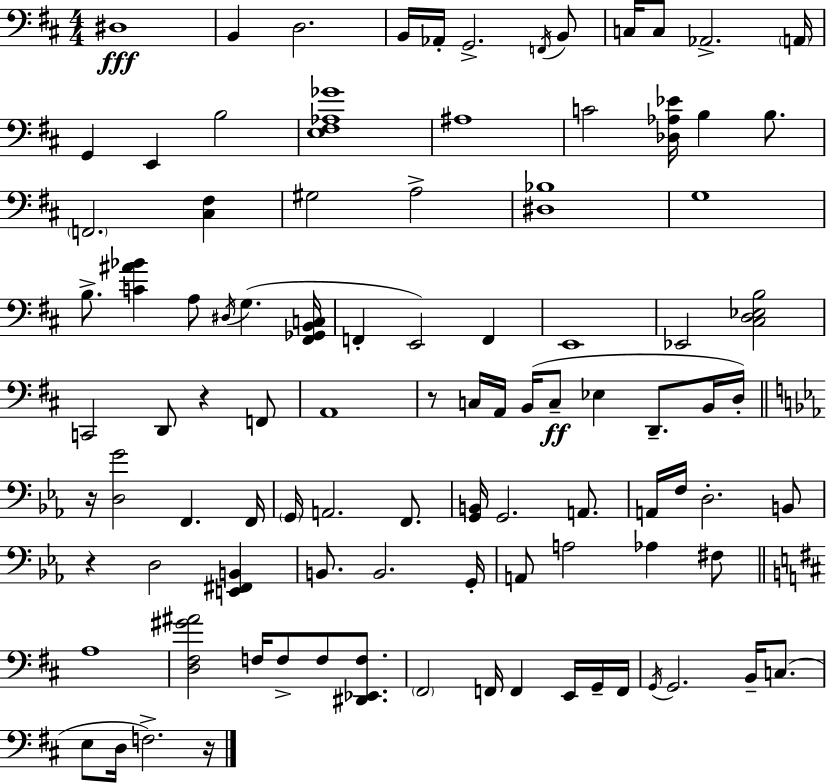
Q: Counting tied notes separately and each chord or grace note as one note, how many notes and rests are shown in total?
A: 97